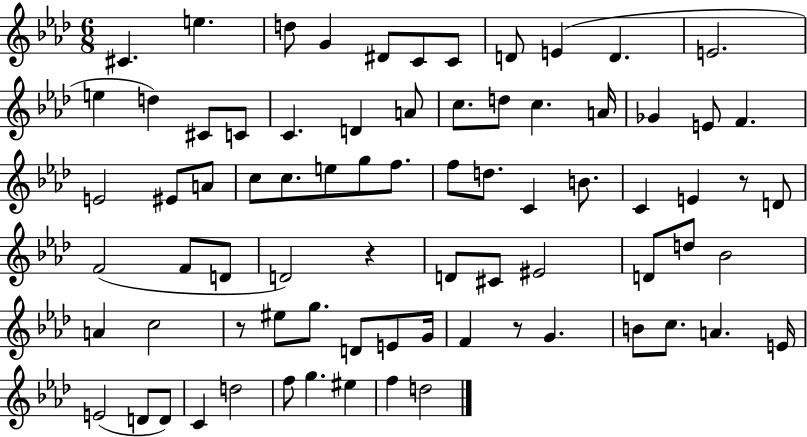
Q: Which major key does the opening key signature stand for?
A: Ab major